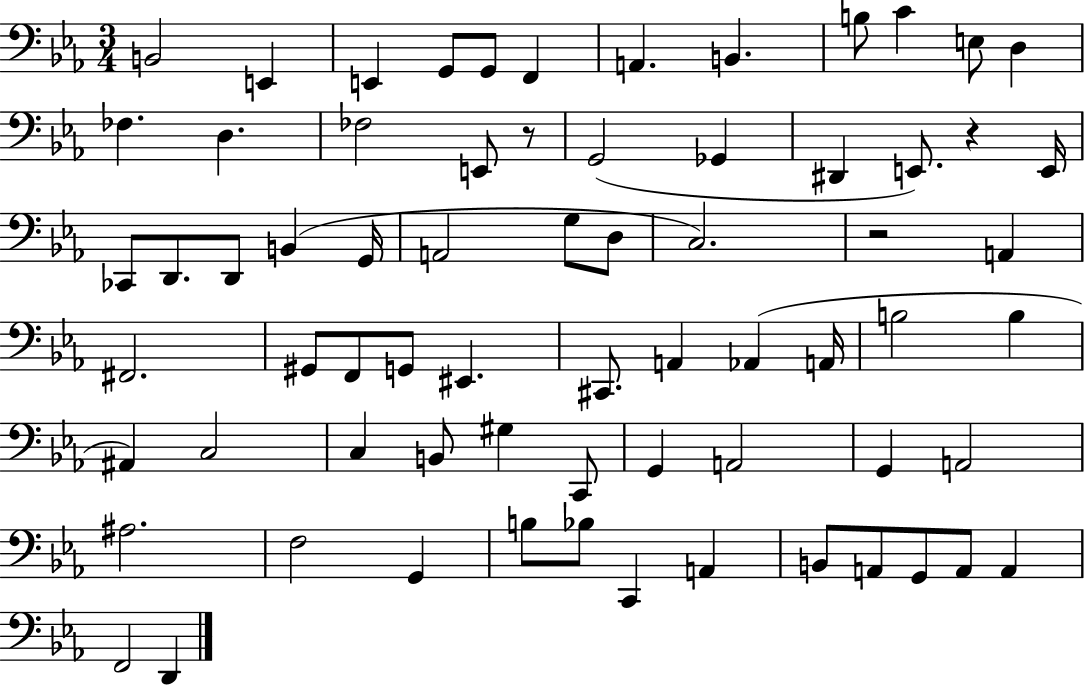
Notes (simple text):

B2/h E2/q E2/q G2/e G2/e F2/q A2/q. B2/q. B3/e C4/q E3/e D3/q Fb3/q. D3/q. Fb3/h E2/e R/e G2/h Gb2/q D#2/q E2/e. R/q E2/s Cb2/e D2/e. D2/e B2/q G2/s A2/h G3/e D3/e C3/h. R/h A2/q F#2/h. G#2/e F2/e G2/e E#2/q. C#2/e. A2/q Ab2/q A2/s B3/h B3/q A#2/q C3/h C3/q B2/e G#3/q C2/e G2/q A2/h G2/q A2/h A#3/h. F3/h G2/q B3/e Bb3/e C2/q A2/q B2/e A2/e G2/e A2/e A2/q F2/h D2/q